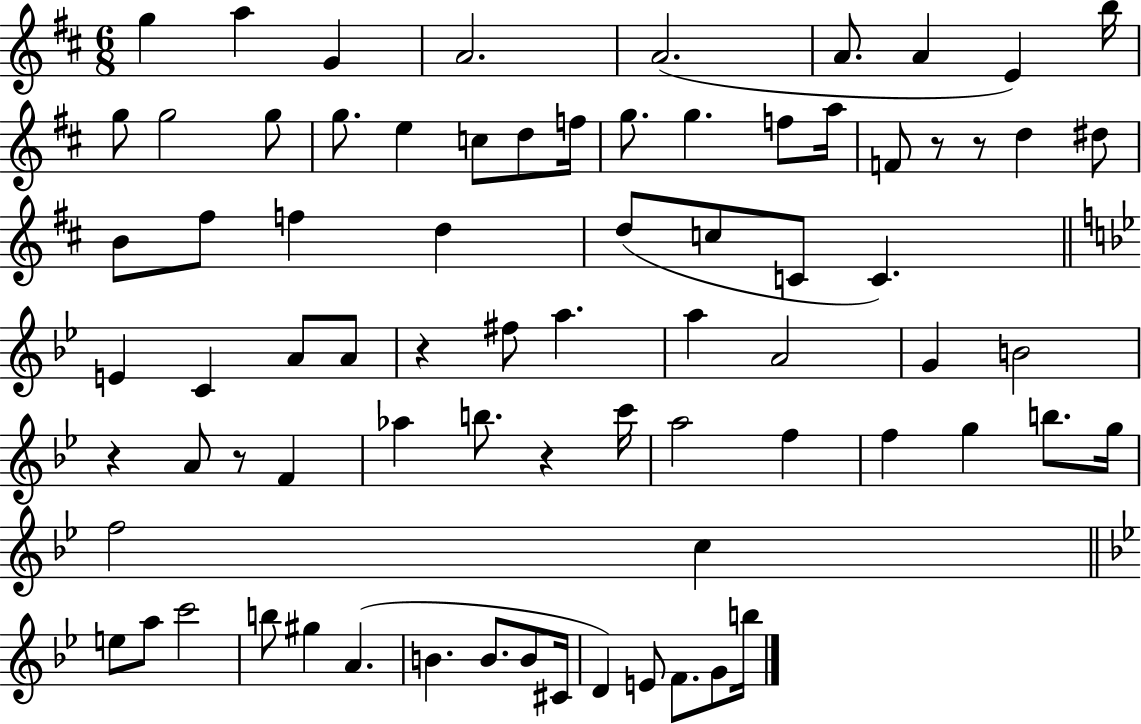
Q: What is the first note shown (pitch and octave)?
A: G5